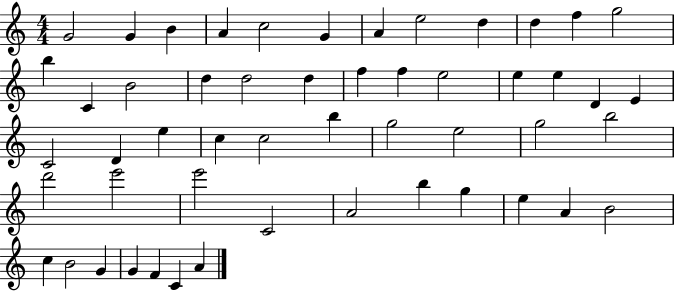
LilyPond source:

{
  \clef treble
  \numericTimeSignature
  \time 4/4
  \key c \major
  g'2 g'4 b'4 | a'4 c''2 g'4 | a'4 e''2 d''4 | d''4 f''4 g''2 | \break b''4 c'4 b'2 | d''4 d''2 d''4 | f''4 f''4 e''2 | e''4 e''4 d'4 e'4 | \break c'2 d'4 e''4 | c''4 c''2 b''4 | g''2 e''2 | g''2 b''2 | \break d'''2 e'''2 | e'''2 c'2 | a'2 b''4 g''4 | e''4 a'4 b'2 | \break c''4 b'2 g'4 | g'4 f'4 c'4 a'4 | \bar "|."
}